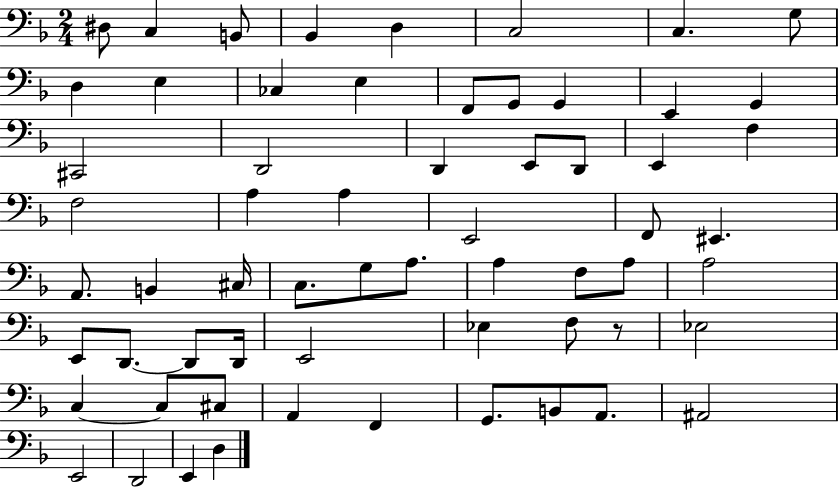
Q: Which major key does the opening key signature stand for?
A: F major